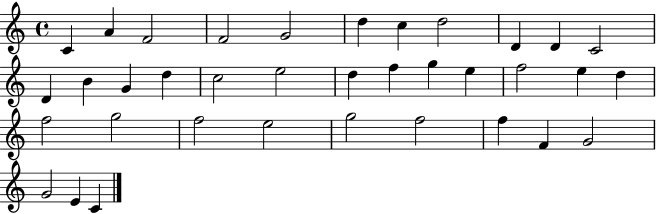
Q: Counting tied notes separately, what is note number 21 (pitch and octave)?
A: E5